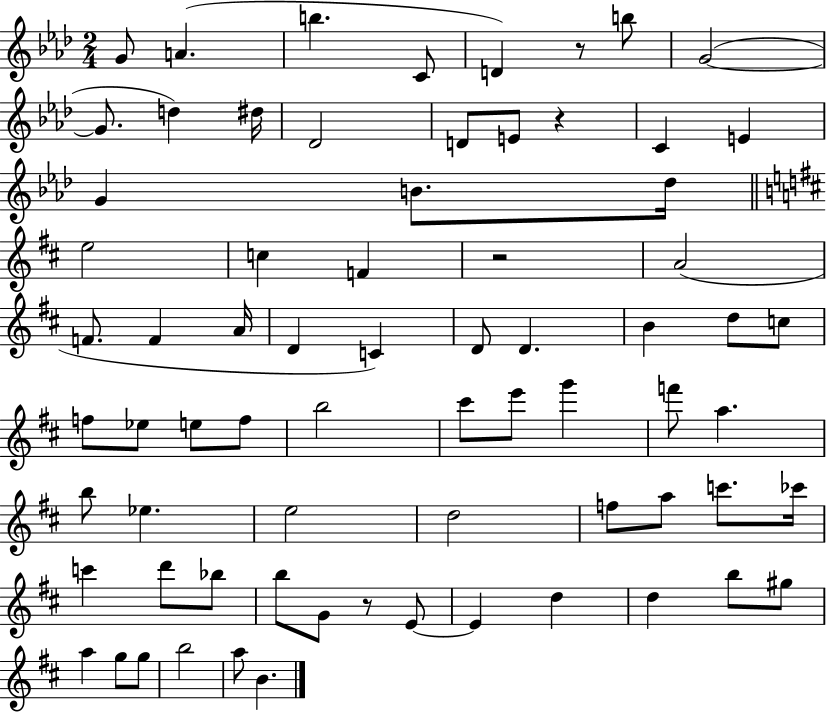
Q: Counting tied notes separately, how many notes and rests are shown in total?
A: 71